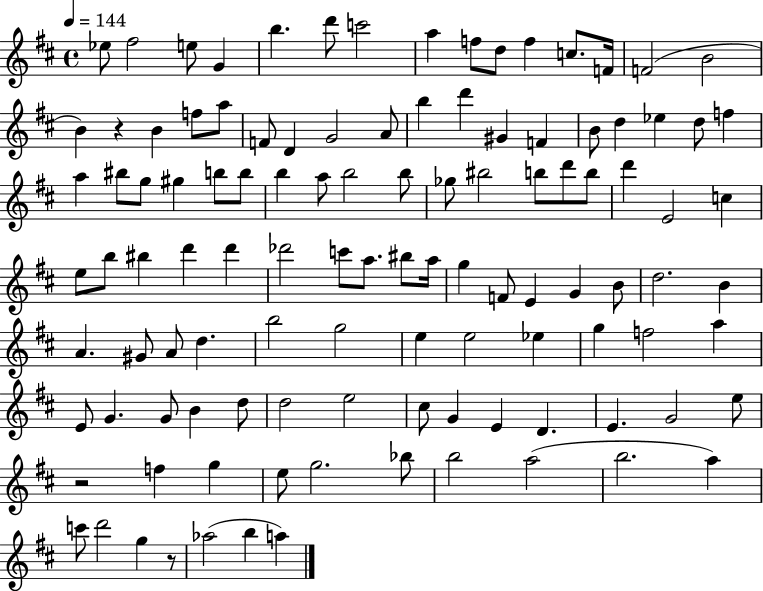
X:1
T:
M:C
L:1/8
Q:1/4=144
K:D
_e f4 =e G2 | b3 d' =c'4 | a2 =f d =f2 =c3/2 =F/2 | (=F4 B4 |
B2) z2 B2 =f a | =F D2 G4 A | b2 d'2 ^G2 =F2 | B d2 _e2 d =f2 |
a2 ^b g ^g2 =b =b | b2 a b4 b | _g ^b4 =b d' =b | d'2 E4 =c2 |
e b ^b2 d'2 d'2 | _d'4 =c' a3/2 ^b a/2 | g2 =F E2 G2 B | d6 B2 |
A3 ^G A d3 | b4 g4 | e2 e4 _e2 | g2 =f4 a2 |
E G3 G B2 d | d4 e4 | c G2 E2 D3 | E3 G4 e |
z4 =f2 g2 | e g6 _b | b4 (a4 | b6 a2) |
=c' d'4 g2 z | (_a4 b2 =a2) |]